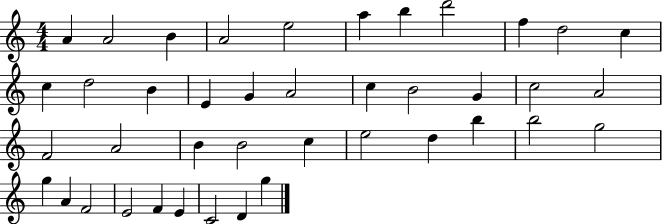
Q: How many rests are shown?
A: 0